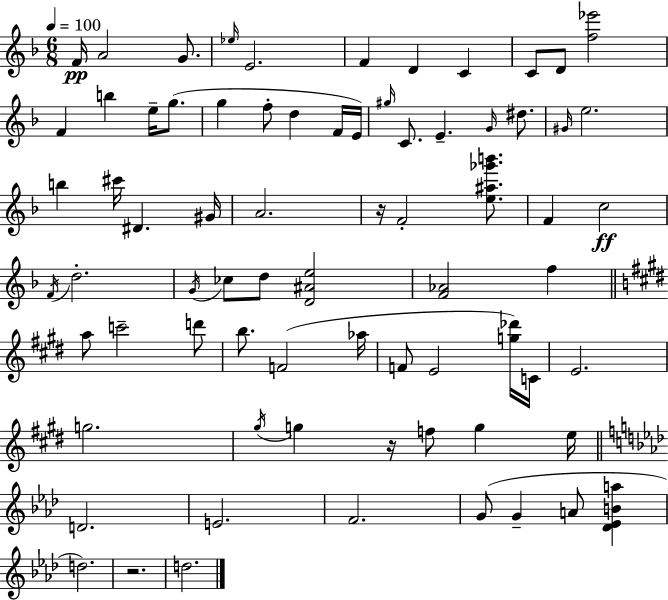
F4/s A4/h G4/e. {Eb5/s} E4/h. F4/q D4/q C4/q C4/e D4/e [F5,Eb6]/h F4/q B5/q E5/s G5/e. G5/q F5/e D5/q F4/s E4/s {G#5/s} C4/e. E4/q. {G4/s} D#5/e. {G#4/s} E5/h. B5/q C#6/s D#4/q. G#4/s A4/h. R/s F4/h [E5,A#5,Gb6,B6]/e. F4/q C5/h {F4/s} D5/h. {G4/s} Cb5/e D5/e [D4,A#4,E5]/h [F4,Ab4]/h F5/q A5/e C6/h D6/e B5/e. F4/h Ab5/s F4/e E4/h [G5,Db6]/s C4/s E4/h. G5/h. {G#5/s} G5/q R/s F5/e G5/q E5/s D4/h. E4/h. F4/h. G4/e G4/q A4/e [Db4,Eb4,B4,A5]/q D5/h. R/h. D5/h.